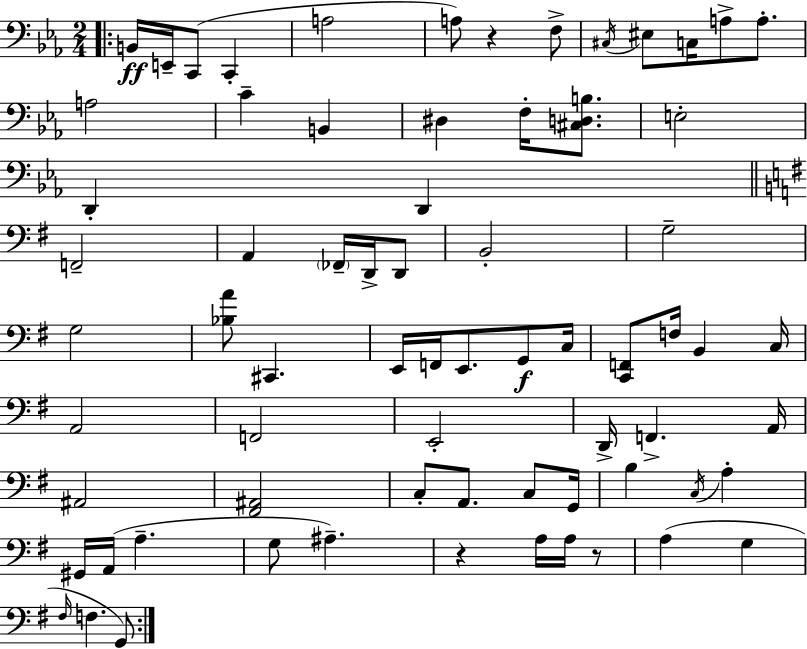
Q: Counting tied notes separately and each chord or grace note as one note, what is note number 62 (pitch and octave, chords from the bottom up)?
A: A3